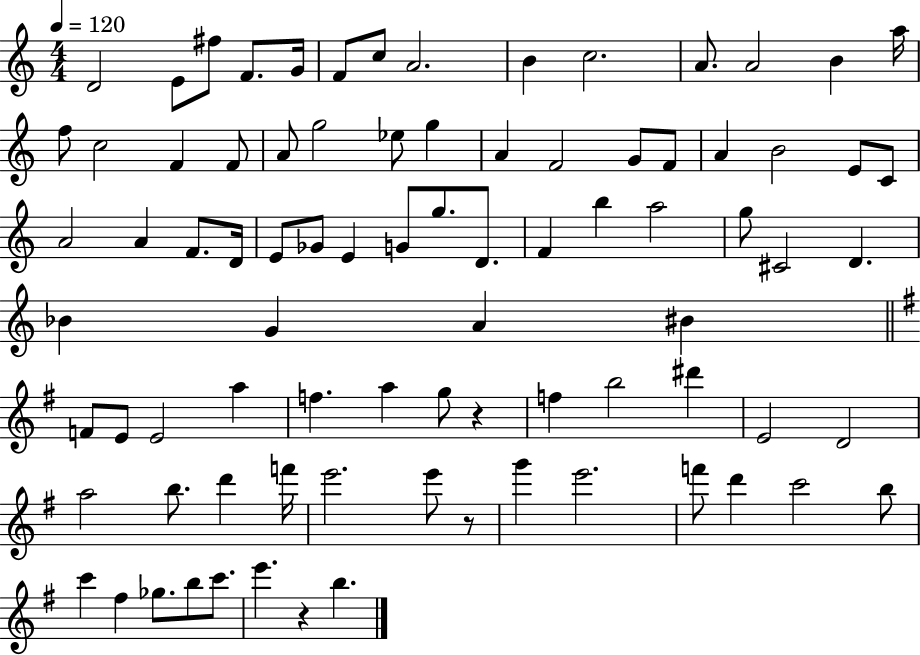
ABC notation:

X:1
T:
M:4/4
L:1/8
Q:1/4=120
K:C
D4 E ^f =F3/2 G/2 | F c A6 | B2 c6 | A3/2 A4 B2 a/2 |
f c4 F2 F | A g4 _e g2 | A2 F4 G F | A2 B4 E C |
A4 A2 F3/2 D/2 | E _G E2 =G =g3/2 D3/2 | F2 b2 a4 | g ^C4 D3 |
_B2 G2 A2 ^B2 ||
K:G
=F E E4 a2 | =f3 a2 g z2 | =f2 b4 ^d'2 | E4 D4 |
a4 b3/2 d'2 =f'/2 | e'6 e' z | g'2 e'6 | =f' d'2 c'4 b |
c'2 f2 _g3/2 b c'3/2 | e'3 z2 b3 |]